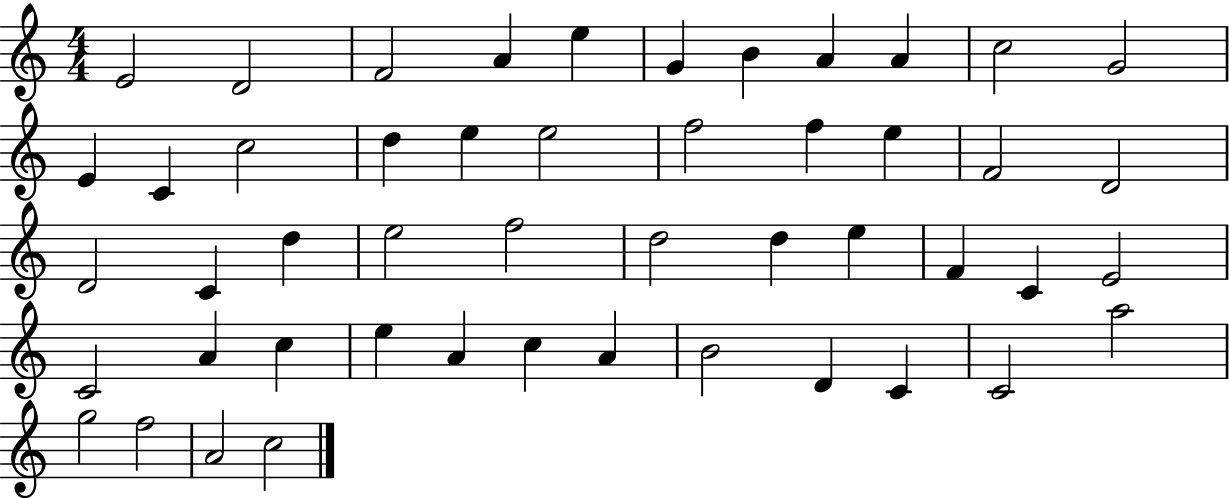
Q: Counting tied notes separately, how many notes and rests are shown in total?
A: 49